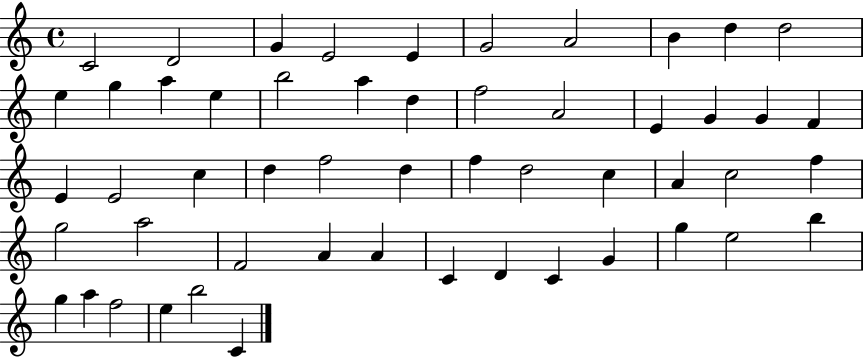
C4/h D4/h G4/q E4/h E4/q G4/h A4/h B4/q D5/q D5/h E5/q G5/q A5/q E5/q B5/h A5/q D5/q F5/h A4/h E4/q G4/q G4/q F4/q E4/q E4/h C5/q D5/q F5/h D5/q F5/q D5/h C5/q A4/q C5/h F5/q G5/h A5/h F4/h A4/q A4/q C4/q D4/q C4/q G4/q G5/q E5/h B5/q G5/q A5/q F5/h E5/q B5/h C4/q